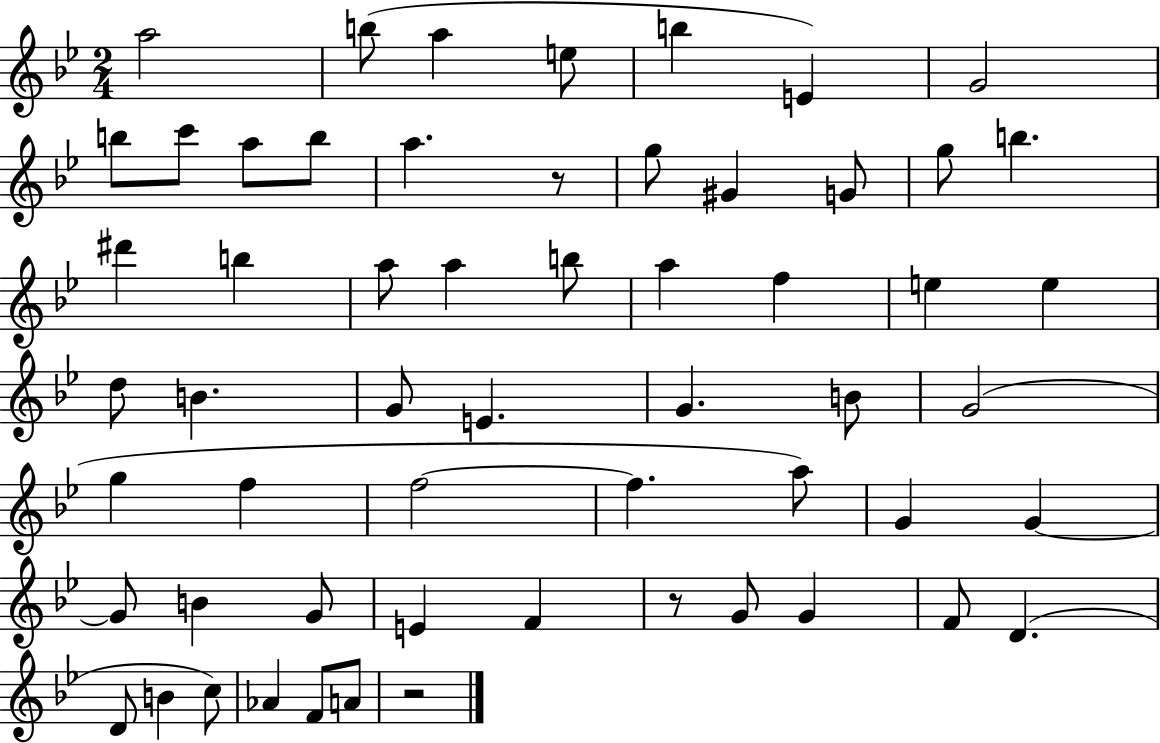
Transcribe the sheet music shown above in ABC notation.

X:1
T:
M:2/4
L:1/8
K:Bb
a4 | (=b a2 =e | =b2 =E2) | G4 |
=b c' a =b | a3 z | g ^G2 =G | g =b3 |
^d'2 =b2 | a a2 =b | a2 f2 | =e2 =e2 |
d =B3 | G =E3 | G3 =B | (G4 |
g2 f2 | f4- | f3 a) | G2 G2- |
G =B2 G | =E2 F2 | z G G2 | F (D3 |
D =B2 c) | _A2 F =A | z4 |]